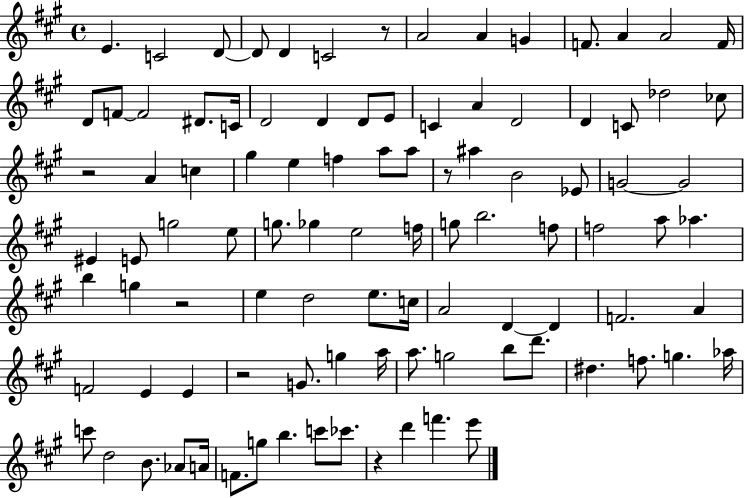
E4/q. C4/h D4/e D4/e D4/q C4/h R/e A4/h A4/q G4/q F4/e. A4/q A4/h F4/s D4/e F4/e F4/h D#4/e. C4/s D4/h D4/q D4/e E4/e C4/q A4/q D4/h D4/q C4/e Db5/h Cb5/e R/h A4/q C5/q G#5/q E5/q F5/q A5/e A5/e R/e A#5/q B4/h Eb4/e G4/h G4/h E#4/q E4/e G5/h E5/e G5/e. Gb5/q E5/h F5/s G5/e B5/h. F5/e F5/h A5/e Ab5/q. B5/q G5/q R/h E5/q D5/h E5/e. C5/s A4/h D4/q D4/q F4/h. A4/q F4/h E4/q E4/q R/h G4/e. G5/q A5/s A5/e. G5/h B5/e D6/e. D#5/q. F5/e. G5/q. Ab5/s C6/e D5/h B4/e. Ab4/e A4/s F4/e. G5/e B5/q. C6/e Cb6/e. R/q D6/q F6/q. E6/e